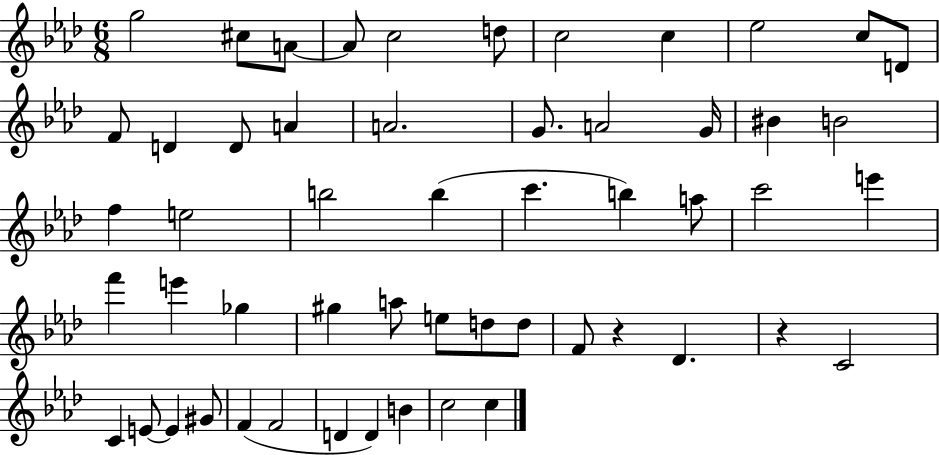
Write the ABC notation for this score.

X:1
T:
M:6/8
L:1/8
K:Ab
g4 ^c =A- | =A c4 =d | c4 c2 | e4 c =D |
F =D2 =D =A2 | =A6 | G3/2 =A4 G/2 | ^B2 =B4 |
f2 =e4 | =b4 (=b2 | c'3 =b2) =a | c'4 =e'2 |
f'2 =e'2 _g2 | ^g2 =a =e =d =d | F z2 D3 | z2 C4 |
C2 =E- =E2 ^G | (F2 F4 | =D2 =D2) =B2 | c4 c2 |]